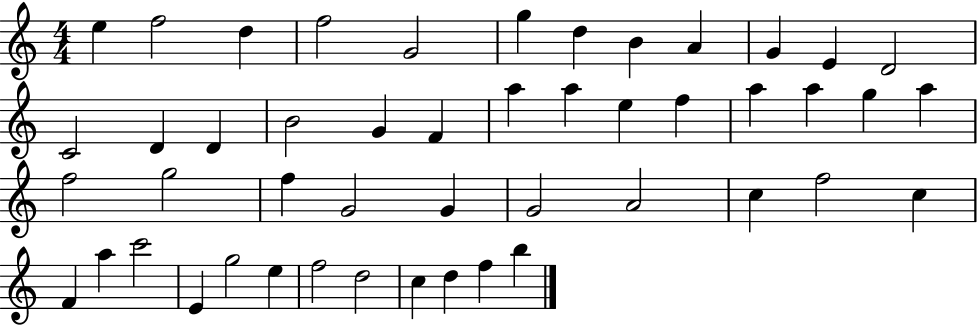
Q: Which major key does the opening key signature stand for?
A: C major